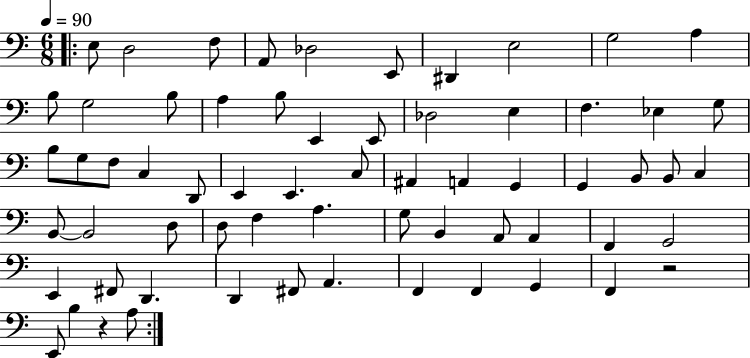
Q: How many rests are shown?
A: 2